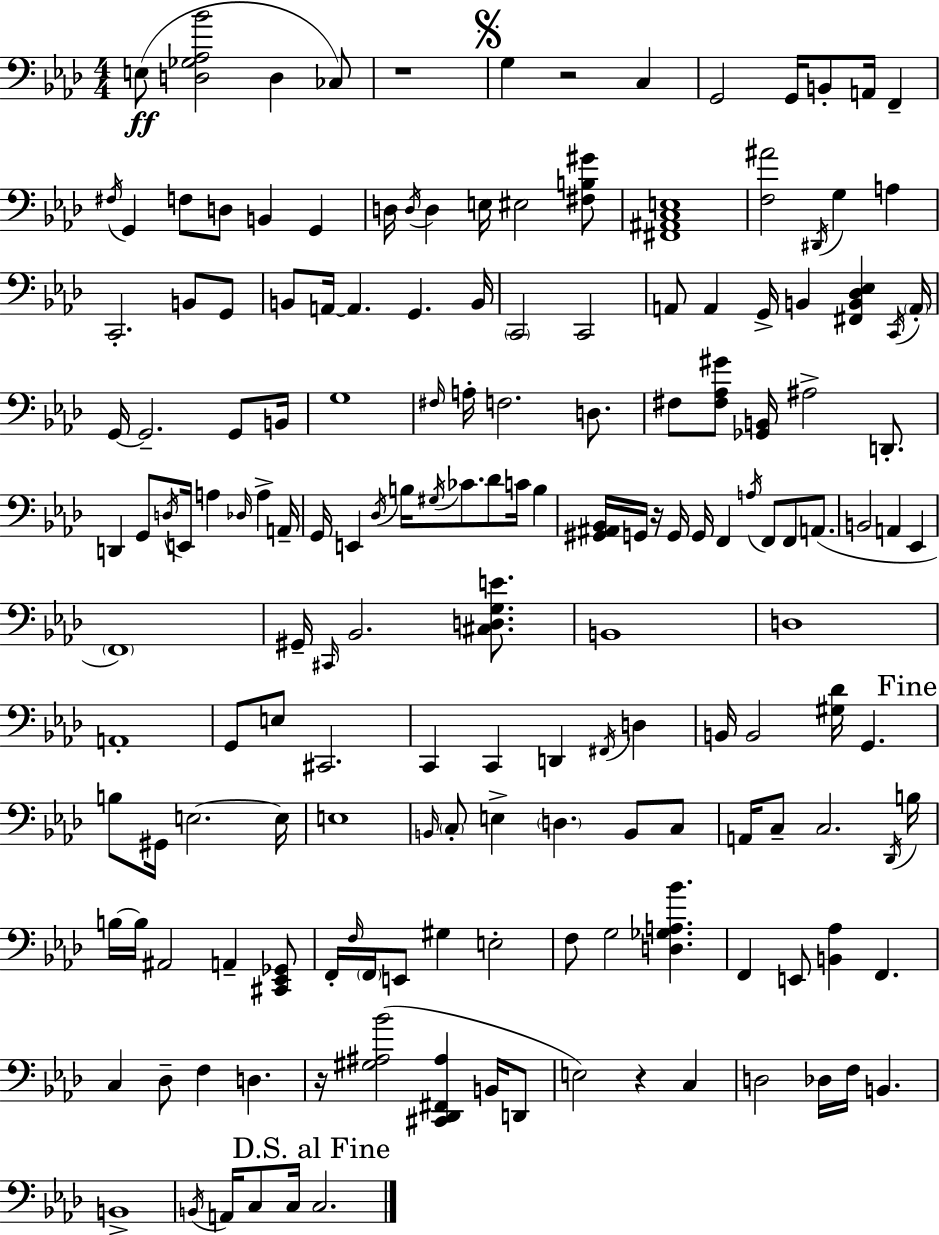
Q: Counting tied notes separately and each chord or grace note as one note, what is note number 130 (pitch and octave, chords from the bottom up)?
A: F2